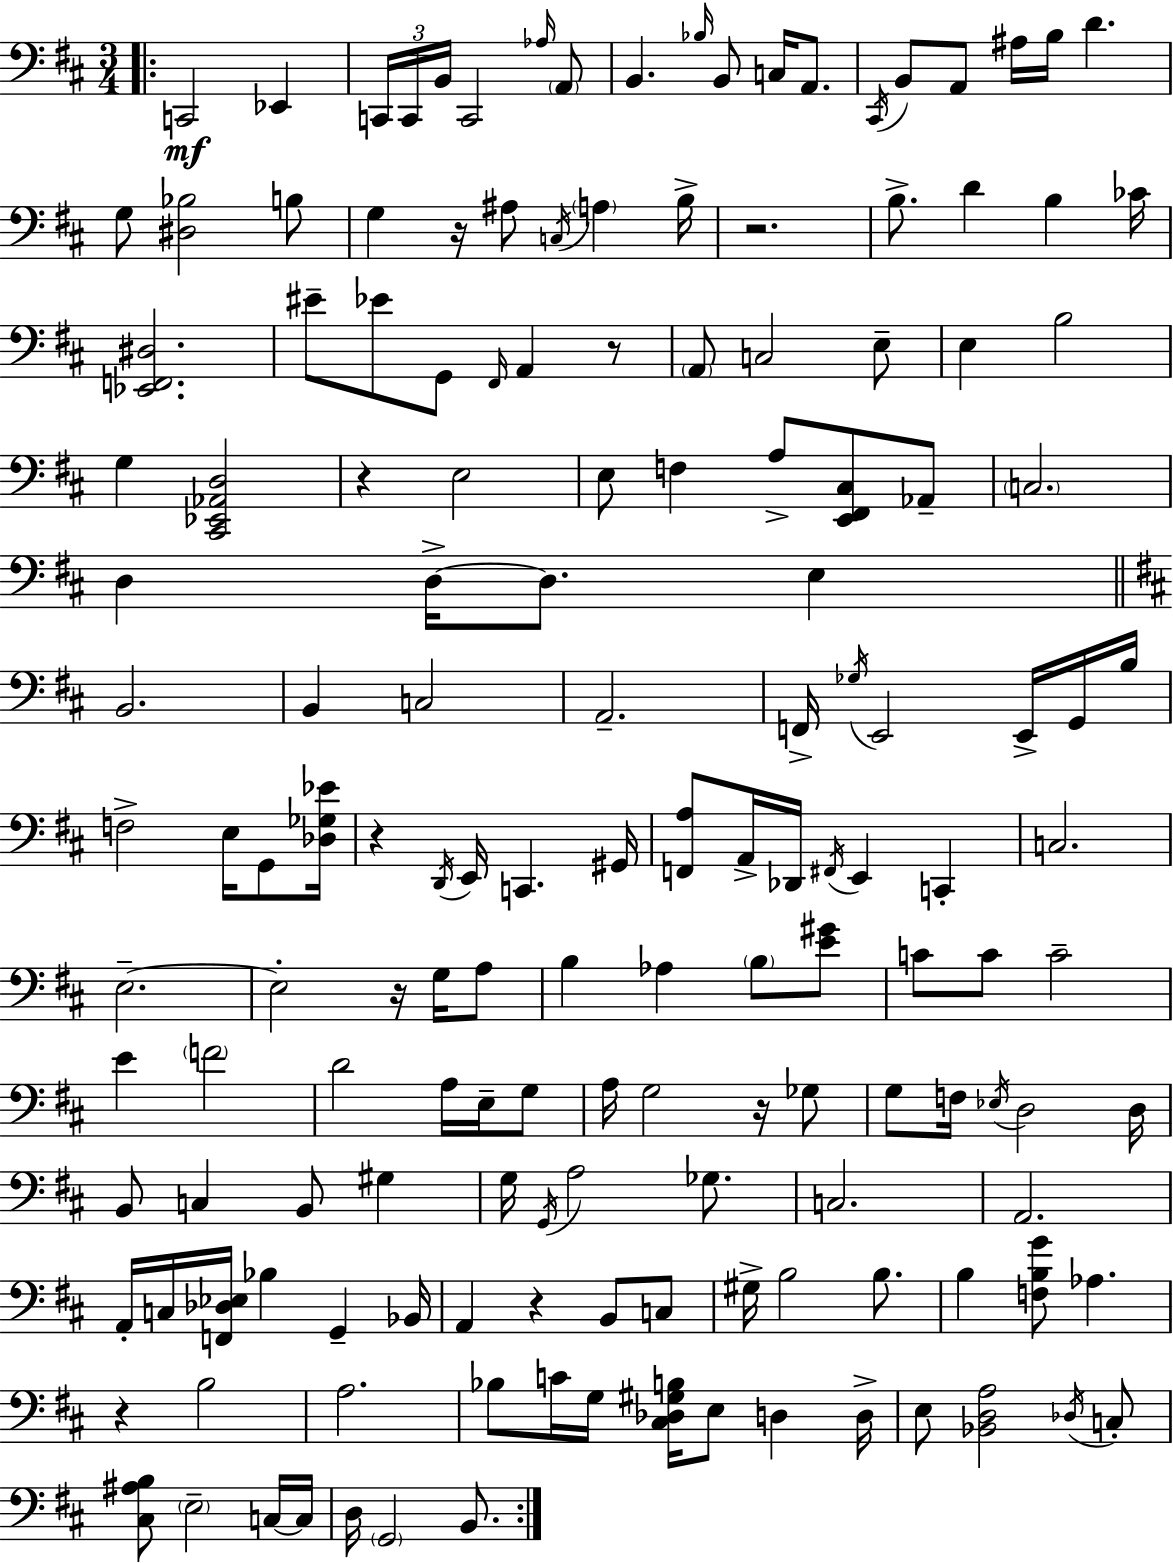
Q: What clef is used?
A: bass